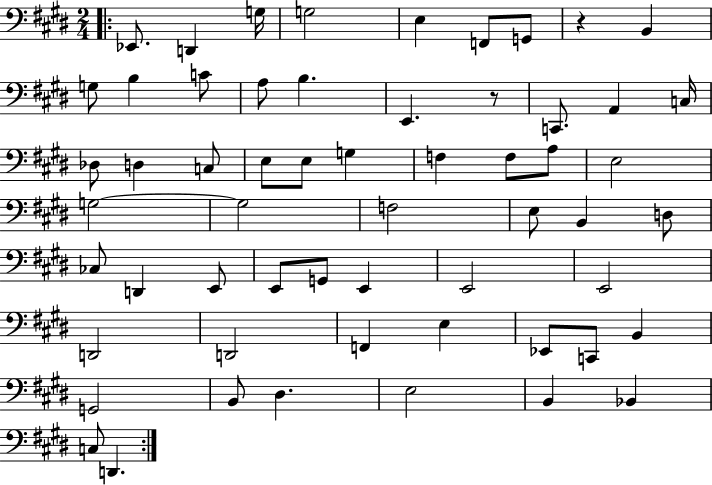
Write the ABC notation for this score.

X:1
T:
M:2/4
L:1/8
K:E clef=bass
|: _E,,3/2 =D,,2 =G,/2 | =G,4 | E,2 =F,, =G,, | z2 B,,2 |
=G, B,2 =C | A, B,3 | E,,3 z | =C,,3/2 A,,2 =C,/2 |
_D, =D,2 =C, | E, E, =G,2 | =F,2 =F, A, | E,4 |
=G,4- | =G,4 | =F,4 | E, B,,2 =D, |
_C, =D,,2 E,, | E,, =G,, E,,2 | E,,4 | E,,4 |
=D,,4 | =D,,4 | =F,,2 E,2 | _E,, =C,, B,,2 |
=G,,4 | B,, D,3 | E,4 | B,,2 _B,,2 |
=C, =D,,3 :|